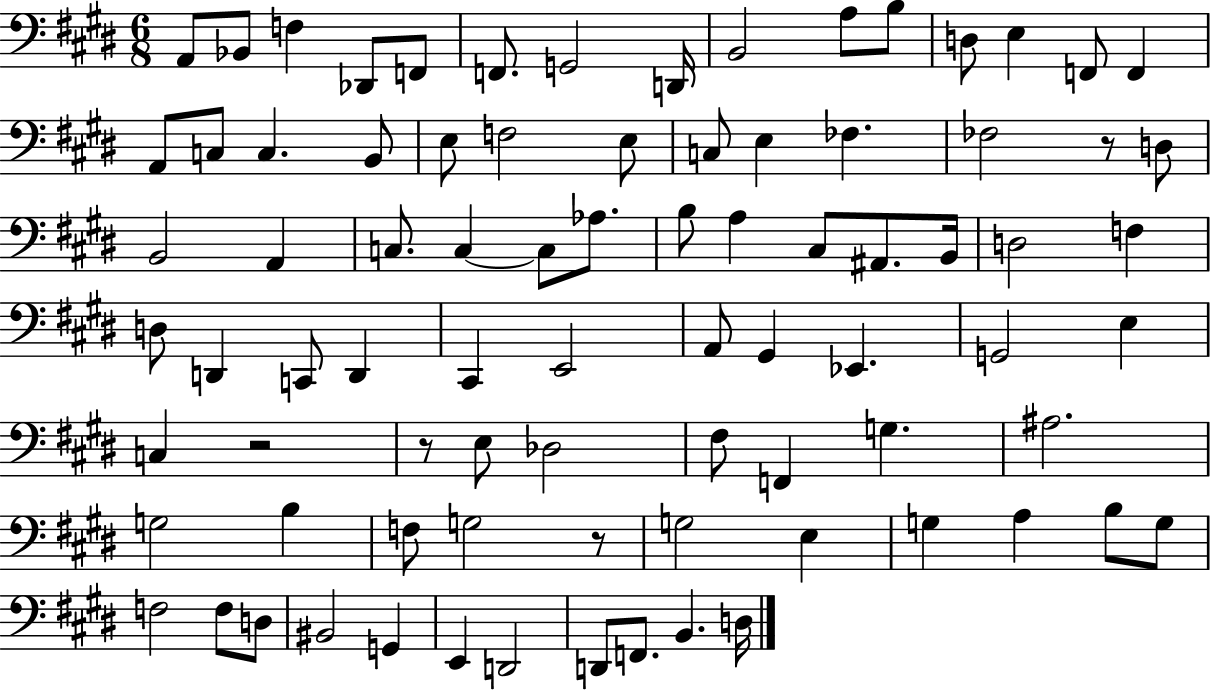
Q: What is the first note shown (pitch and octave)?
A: A2